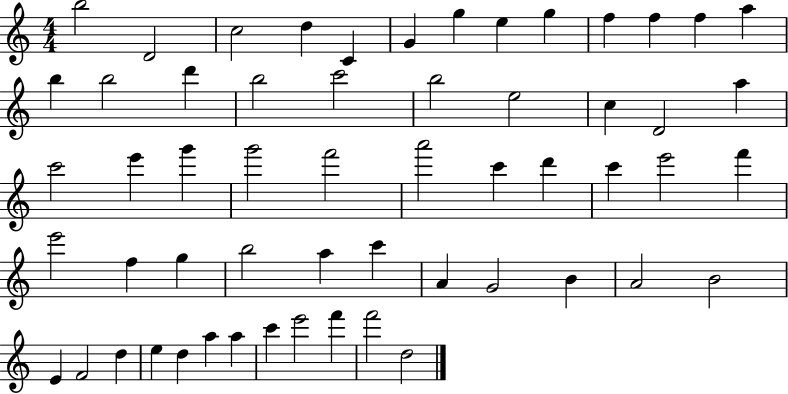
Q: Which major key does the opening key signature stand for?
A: C major